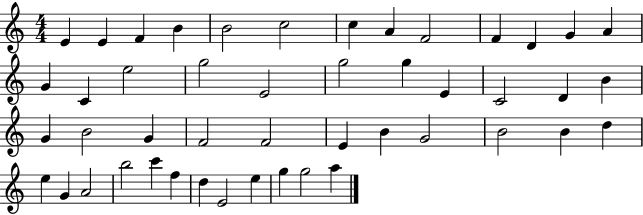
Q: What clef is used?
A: treble